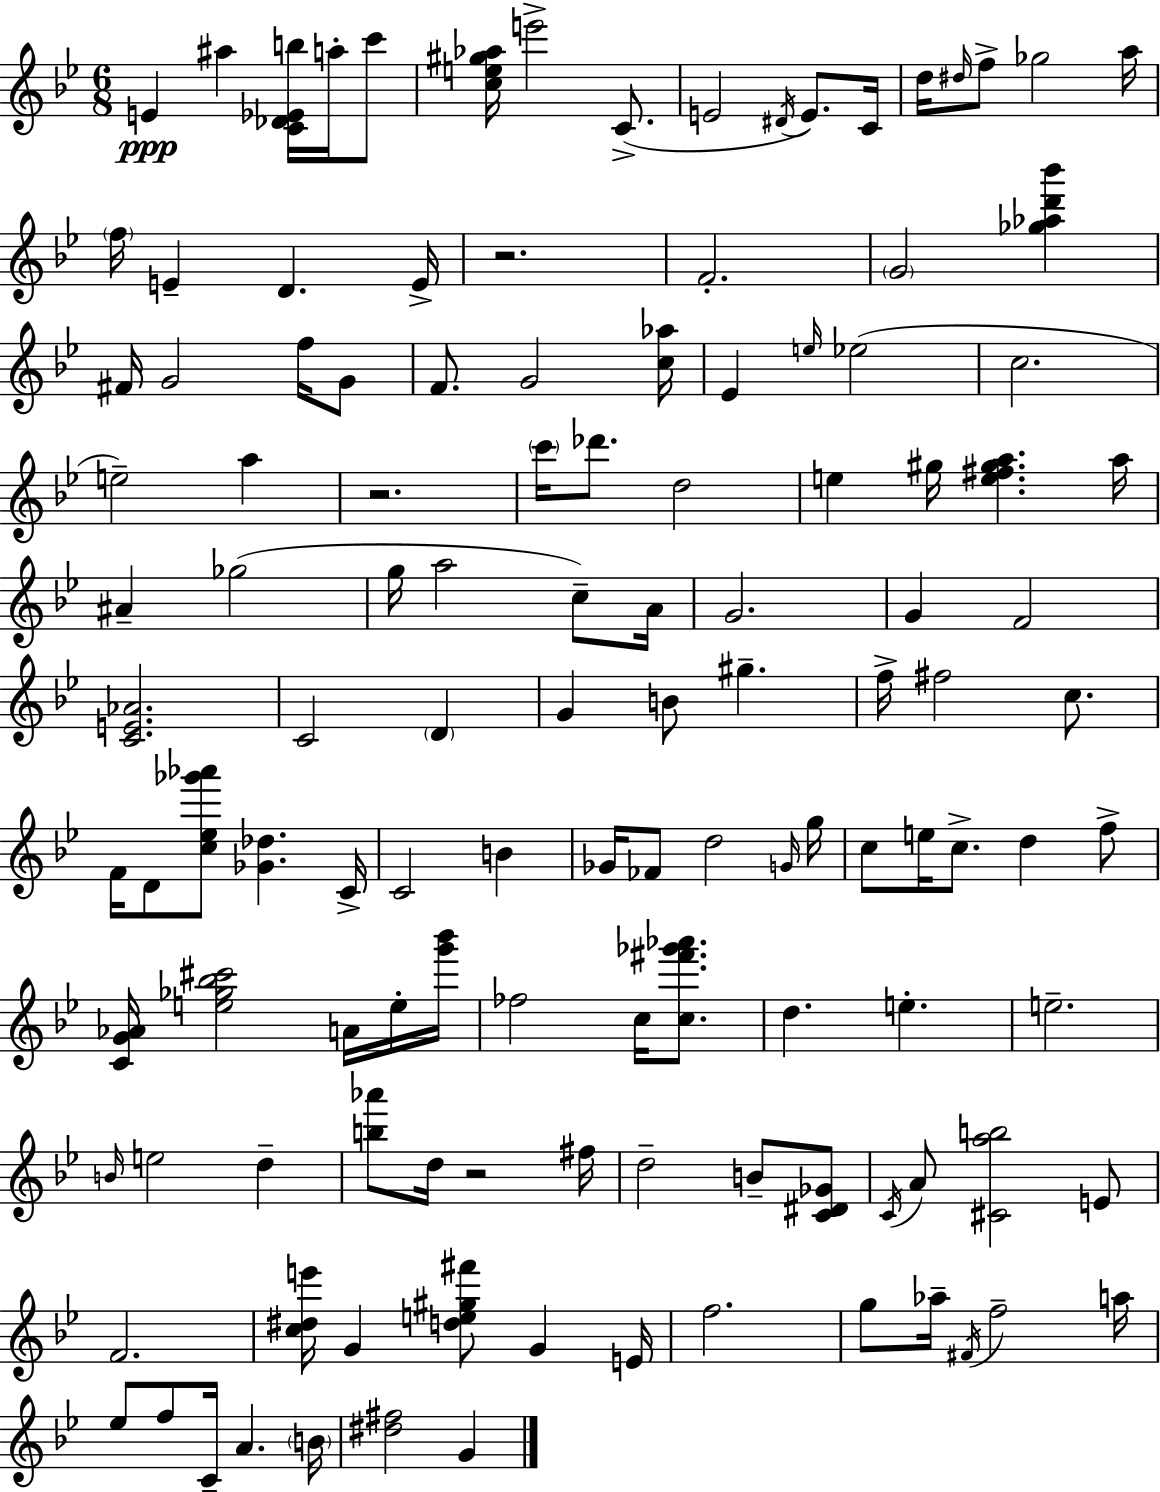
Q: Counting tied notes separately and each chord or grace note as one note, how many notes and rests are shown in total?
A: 125